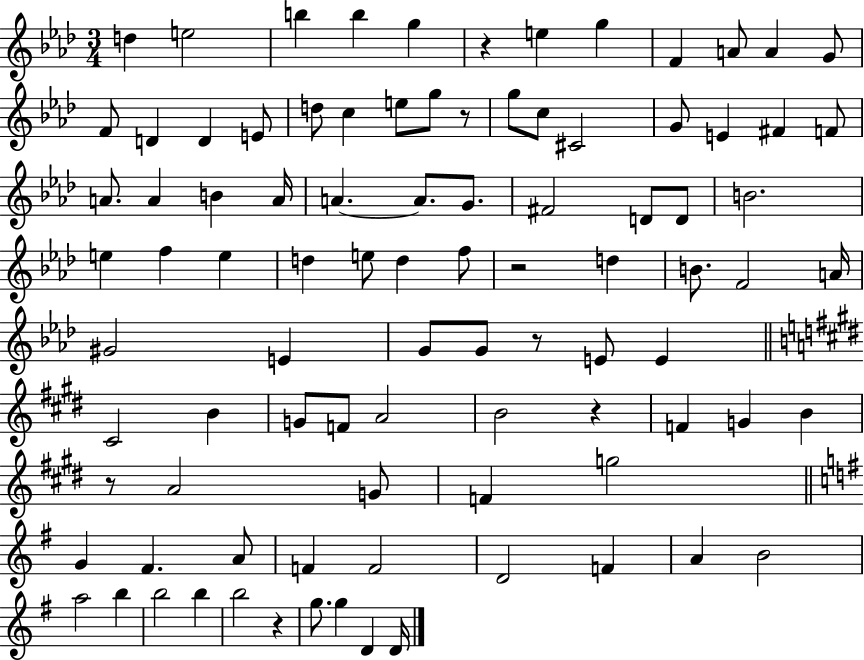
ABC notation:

X:1
T:
M:3/4
L:1/8
K:Ab
=d2 =e4 | =b2 =b2 g2 | z2 =e2 g2 | F2 =A =A2 G |
F =D2 =D2 =E | =d c2 =e g z | g c ^C4 | G =E2 ^F2 =F |
=A3/2 =A2 =B2 =A/2 | =A3- =A3/2 G3/2 | ^F4 =D =D | =B6 |
=e2 f2 =e2 | =d2 =e =d2 f | z4 =d2 | =B3/2 F4 =A/2 |
^G4 =E2 | G G z =E =E2 ||
K:E
C4 B2 | =G =F A4 | B4 z2 | =F2 =G2 B2 |
z A4 =G | =F2 =g4 ||
K:G
G2 F3 A | =F2 =F4 | D4 =F2 | A2 B4 |
a4 b2 | b4 b2 | b4 z2 | g3/2 g2 D2 D/2 |]